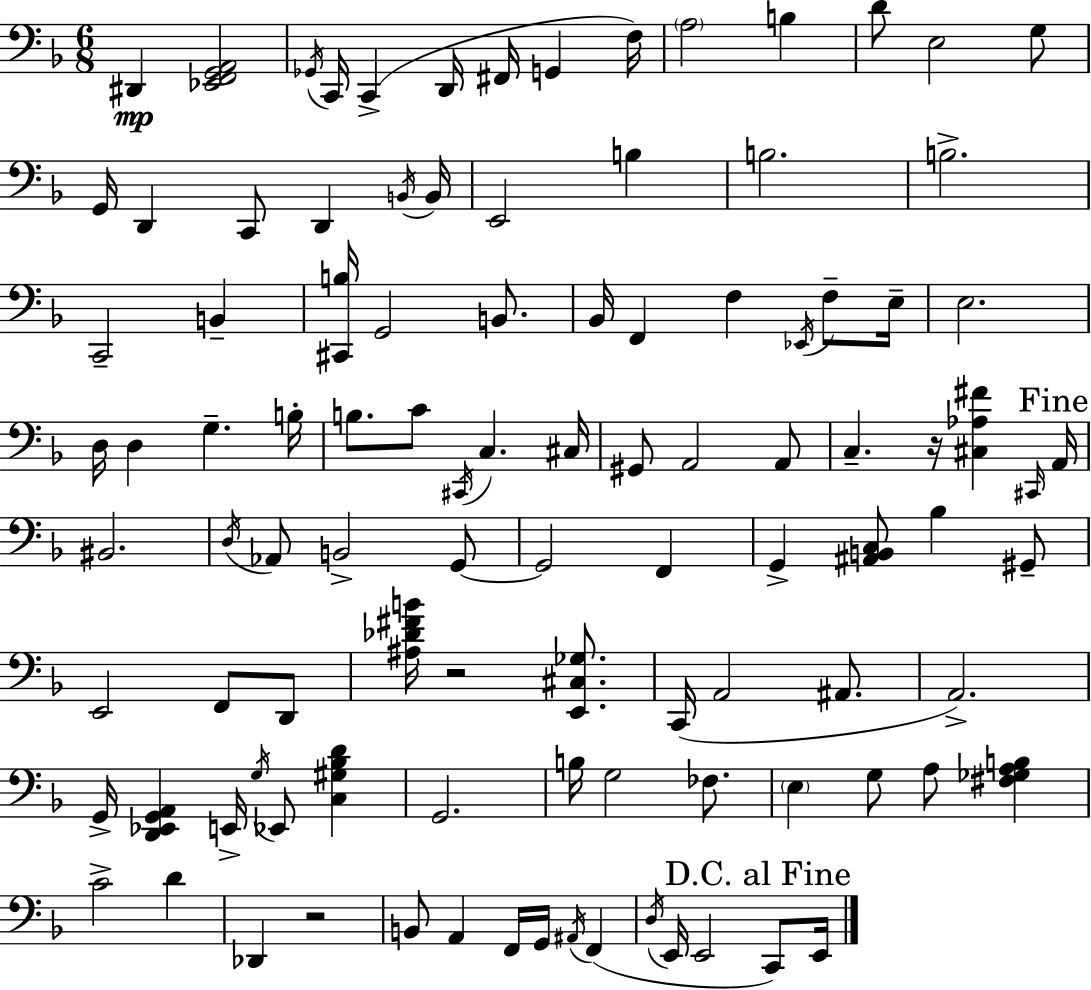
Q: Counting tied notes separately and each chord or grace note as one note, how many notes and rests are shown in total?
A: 103